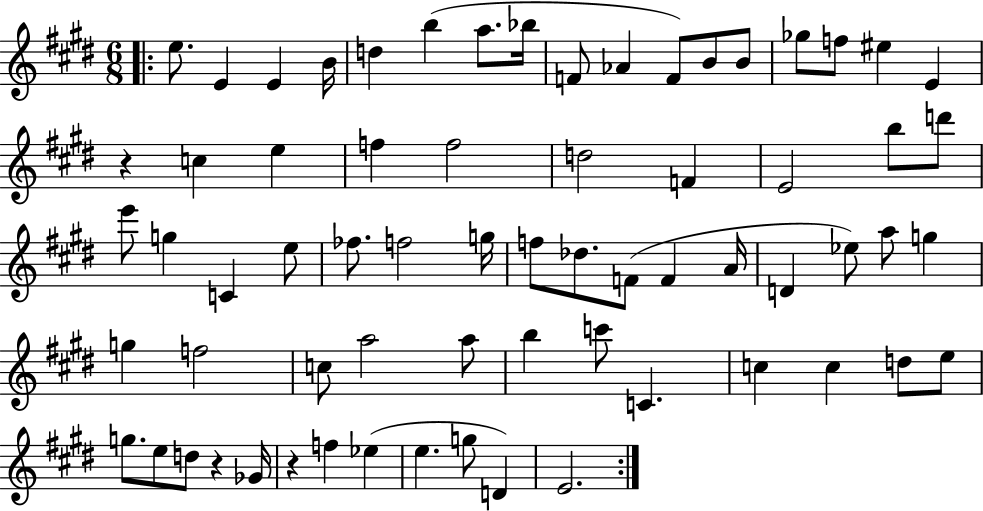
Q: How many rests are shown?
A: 3